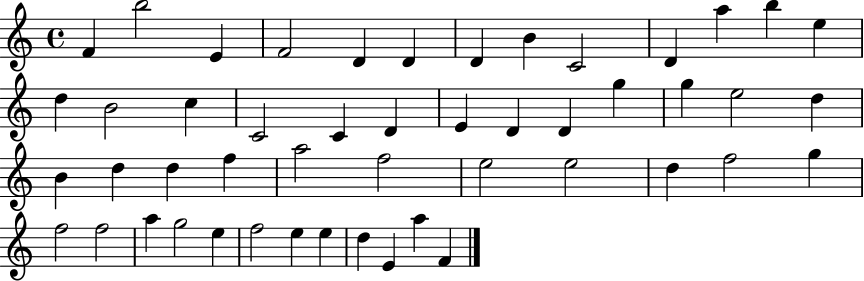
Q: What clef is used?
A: treble